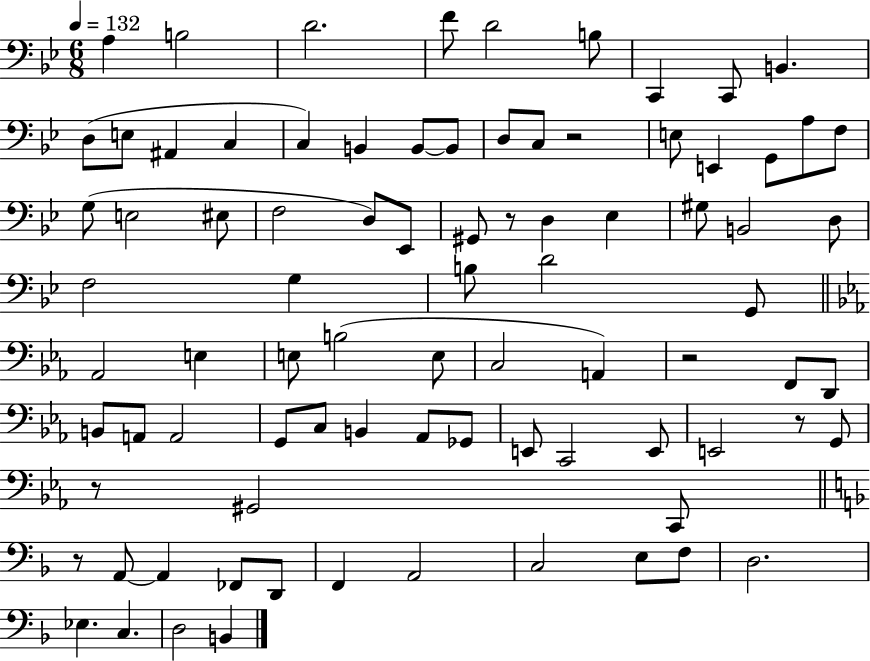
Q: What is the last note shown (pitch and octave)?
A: B2